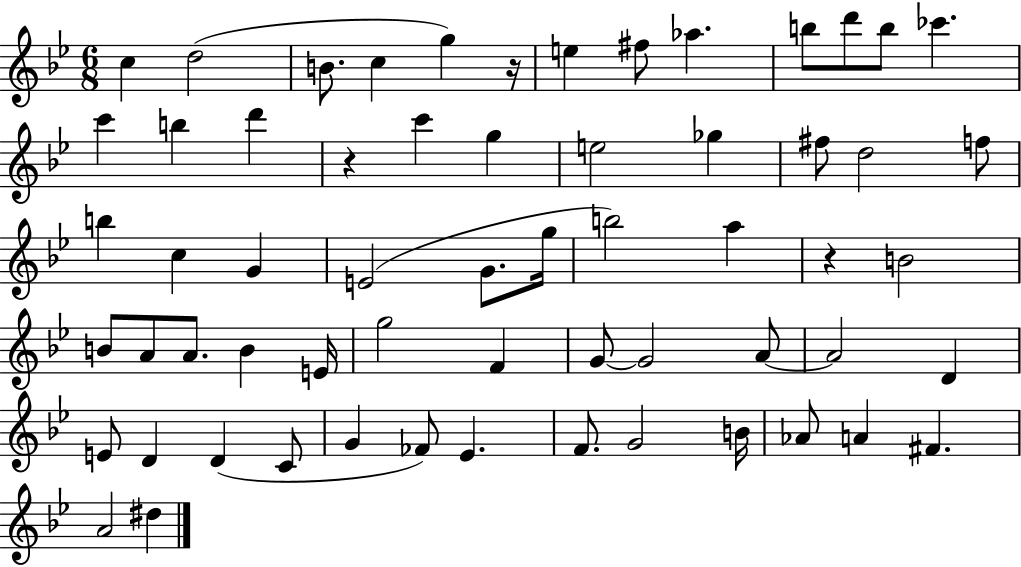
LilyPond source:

{
  \clef treble
  \numericTimeSignature
  \time 6/8
  \key bes \major
  c''4 d''2( | b'8. c''4 g''4) r16 | e''4 fis''8 aes''4. | b''8 d'''8 b''8 ces'''4. | \break c'''4 b''4 d'''4 | r4 c'''4 g''4 | e''2 ges''4 | fis''8 d''2 f''8 | \break b''4 c''4 g'4 | e'2( g'8. g''16 | b''2) a''4 | r4 b'2 | \break b'8 a'8 a'8. b'4 e'16 | g''2 f'4 | g'8~ g'2 a'8~ | a'2 d'4 | \break e'8 d'4 d'4( c'8 | g'4 fes'8) ees'4. | f'8. g'2 b'16 | aes'8 a'4 fis'4. | \break a'2 dis''4 | \bar "|."
}